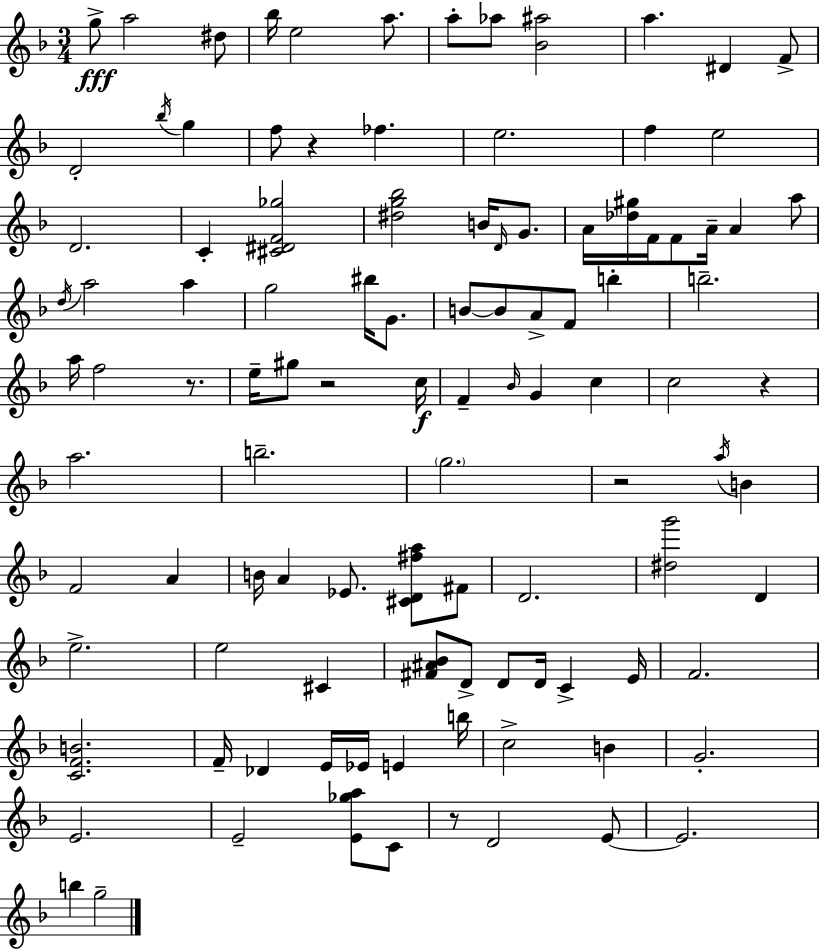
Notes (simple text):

G5/e A5/h D#5/e Bb5/s E5/h A5/e. A5/e Ab5/e [Bb4,A#5]/h A5/q. D#4/q F4/e D4/h {Bb5/s} G5/q F5/e R/q Fb5/q. E5/h. F5/q E5/h D4/h. C4/q [C#4,D#4,F4,Gb5]/h [D#5,G5,Bb5]/h B4/s {D4/s} G4/e. A4/s [Db5,G#5]/s F4/s F4/e A4/s A4/q A5/e {D5/s} A5/h A5/q G5/h B#5/s G4/e. B4/e B4/e A4/e F4/e B5/q B5/h. A5/s F5/h R/e. E5/s G#5/e R/h C5/s F4/q {Bb4/s} G4/q C5/q C5/h R/q A5/h. B5/h. G5/h. R/h {A5/s} B4/q F4/h A4/q B4/s A4/q Eb4/e. [C#4,D4,F#5,A5]/e F#4/e D4/h. [D#5,G6]/h D4/q E5/h. E5/h C#4/q [F#4,A#4,Bb4]/e D4/e D4/e D4/s C4/q E4/s F4/h. [C4,F4,B4]/h. F4/s Db4/q E4/s Eb4/s E4/q B5/s C5/h B4/q G4/h. E4/h. E4/h [E4,Gb5,A5]/e C4/e R/e D4/h E4/e E4/h. B5/q G5/h